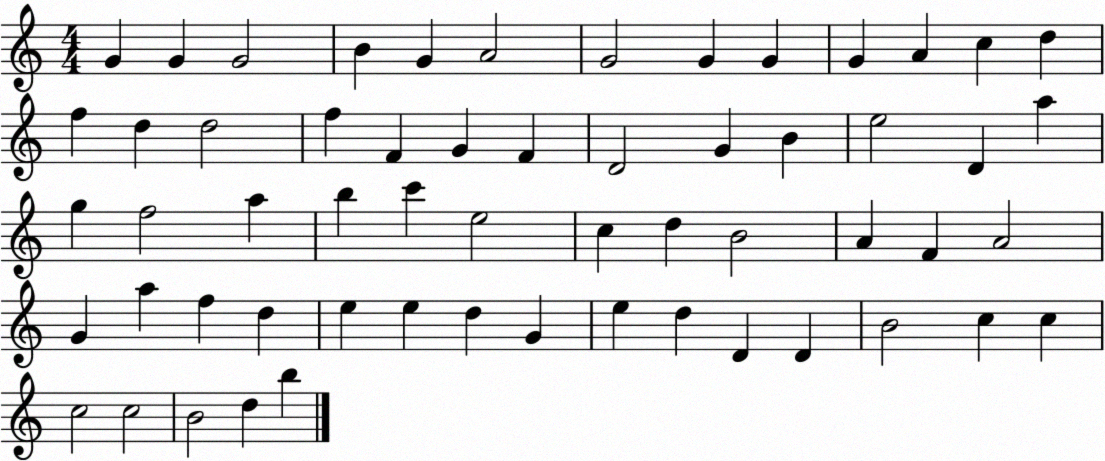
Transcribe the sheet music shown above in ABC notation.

X:1
T:
M:4/4
L:1/8
K:C
G2 G2 G4 | B2 G2 A4 | G4 G2 G2 | G2 A2 c2 d2 |
f2 d2 d4 | f2 F2 G2 F2 | D4 G2 B2 | e4 D2 a2 |
g2 f4 a2 | b2 c'2 e4 | c2 d2 B4 | A2 F2 A4 |
G2 a2 f2 d2 | e2 e2 d2 G2 | e2 d2 D2 D2 | B4 c2 c2 |
c4 c4 | B4 d2 b2 |]